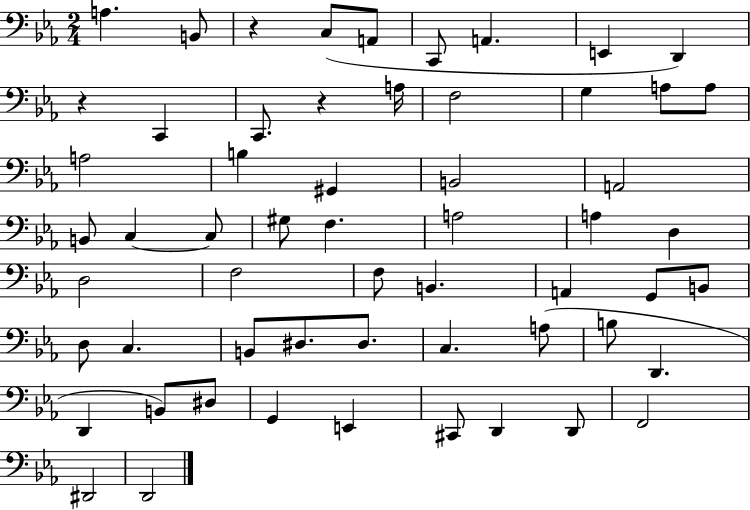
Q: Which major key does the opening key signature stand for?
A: Eb major